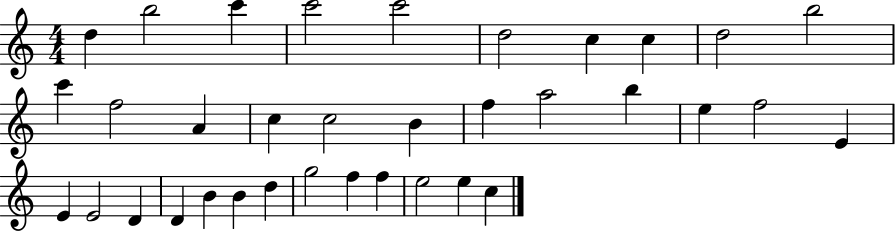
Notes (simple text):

D5/q B5/h C6/q C6/h C6/h D5/h C5/q C5/q D5/h B5/h C6/q F5/h A4/q C5/q C5/h B4/q F5/q A5/h B5/q E5/q F5/h E4/q E4/q E4/h D4/q D4/q B4/q B4/q D5/q G5/h F5/q F5/q E5/h E5/q C5/q